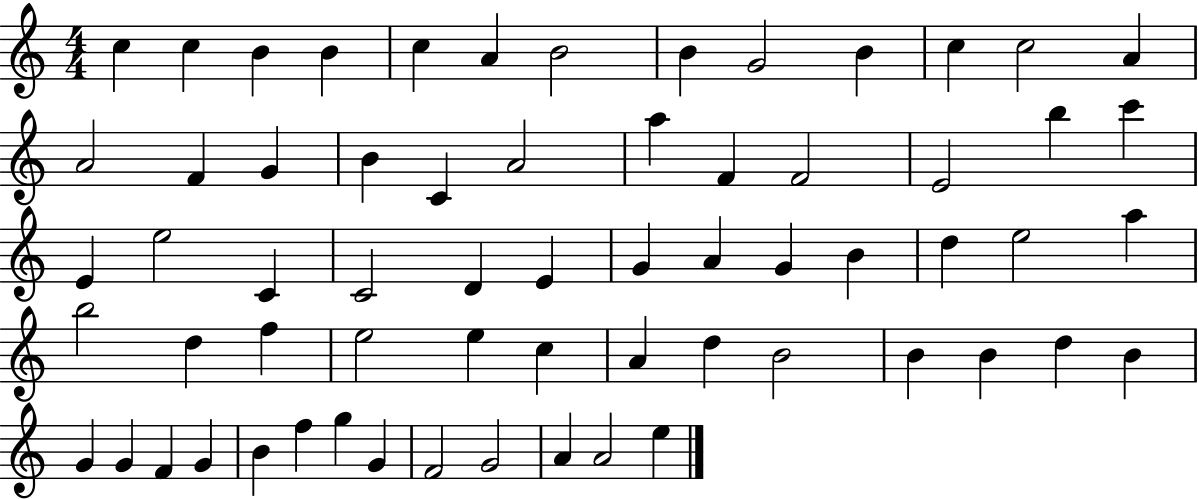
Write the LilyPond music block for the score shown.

{
  \clef treble
  \numericTimeSignature
  \time 4/4
  \key c \major
  c''4 c''4 b'4 b'4 | c''4 a'4 b'2 | b'4 g'2 b'4 | c''4 c''2 a'4 | \break a'2 f'4 g'4 | b'4 c'4 a'2 | a''4 f'4 f'2 | e'2 b''4 c'''4 | \break e'4 e''2 c'4 | c'2 d'4 e'4 | g'4 a'4 g'4 b'4 | d''4 e''2 a''4 | \break b''2 d''4 f''4 | e''2 e''4 c''4 | a'4 d''4 b'2 | b'4 b'4 d''4 b'4 | \break g'4 g'4 f'4 g'4 | b'4 f''4 g''4 g'4 | f'2 g'2 | a'4 a'2 e''4 | \break \bar "|."
}